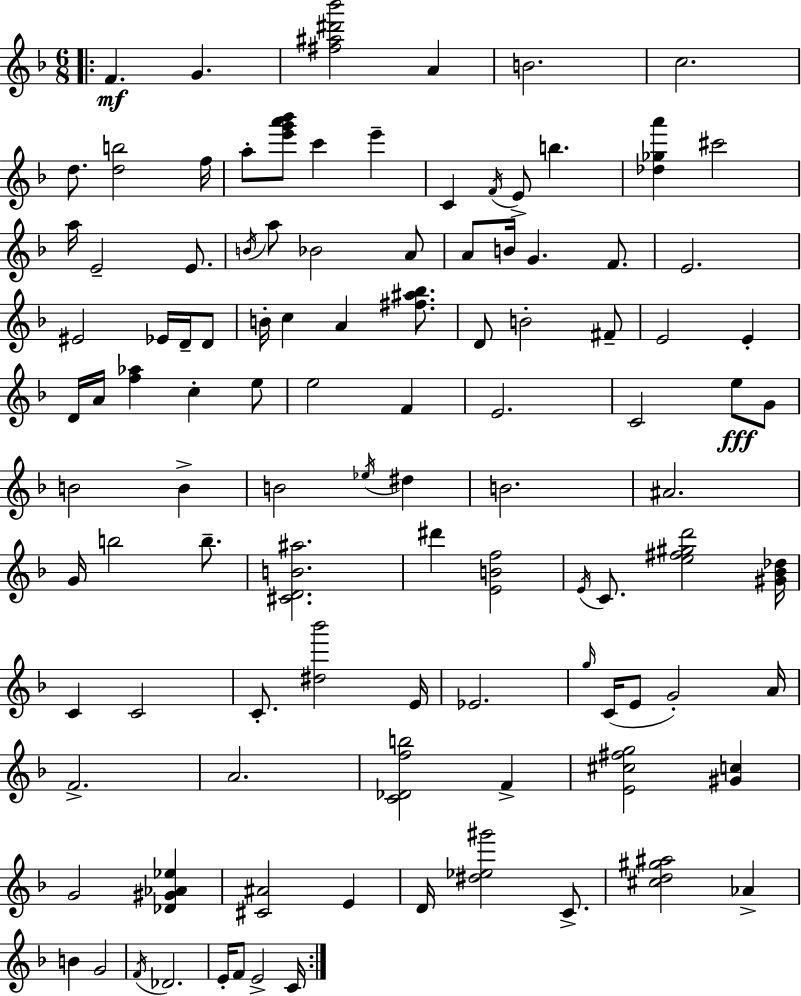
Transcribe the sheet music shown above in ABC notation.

X:1
T:
M:6/8
L:1/8
K:Dm
|: !mf!F3 G3 | [^f^a^d'b']4 =A2 | =B6 | c6 |
d3/2 [d=b]4 f/2 | .a [e'g'a'b'] c'2 !tenuto!e'2 | C2 {/F/2} !accent!E =b3 | [_d_ga']2 ^c'4 |
a/2 !tenuto!E4 E3/2 | {/=B/2} a _B4 A | A =B/2 G3 F3/2 | E6 |
^E4 _E/2 !tenuto!D/2 D | .=B/2 c2 A2 [^f^a_b]3/2 | D .=B4 !tenuto!^F | E4 .E2 |
D/2 A/2 [f_a]2 .c2 e | e4 F2 | E6 | C4 !fff!e G |
=B4 !accent!=B2 | =B4 {/_e/2} ^d2 | =B6 | ^A6 |
G/2 =b4 !tenuto!=b3/2 | [^CD=B^a]6 | ^d'2 [E=Bf]4 | {/E/2} C3/2 [e^f^gd']4 [^GB_d]/2 |
C2 C4 | .C3/2 [^db']4 E/2 | _E6 | {g/2} (C/2 E .G4) A/2 |
!accent!F6 | A6 | [C_Df=b]4 !accent!F2 | [E^c^fg]4 [^G=c]2 |
G4 [_D^G_A_e]2 | [^C^A]4 E2 | D/2 [^d_e^g']4 !accent!C3/2 | [^cd^g^a]4 !accent!_A2 |
=B2 G4 | {/F/2} _D6 | .E/2 F !accent!E4 C/2 :|